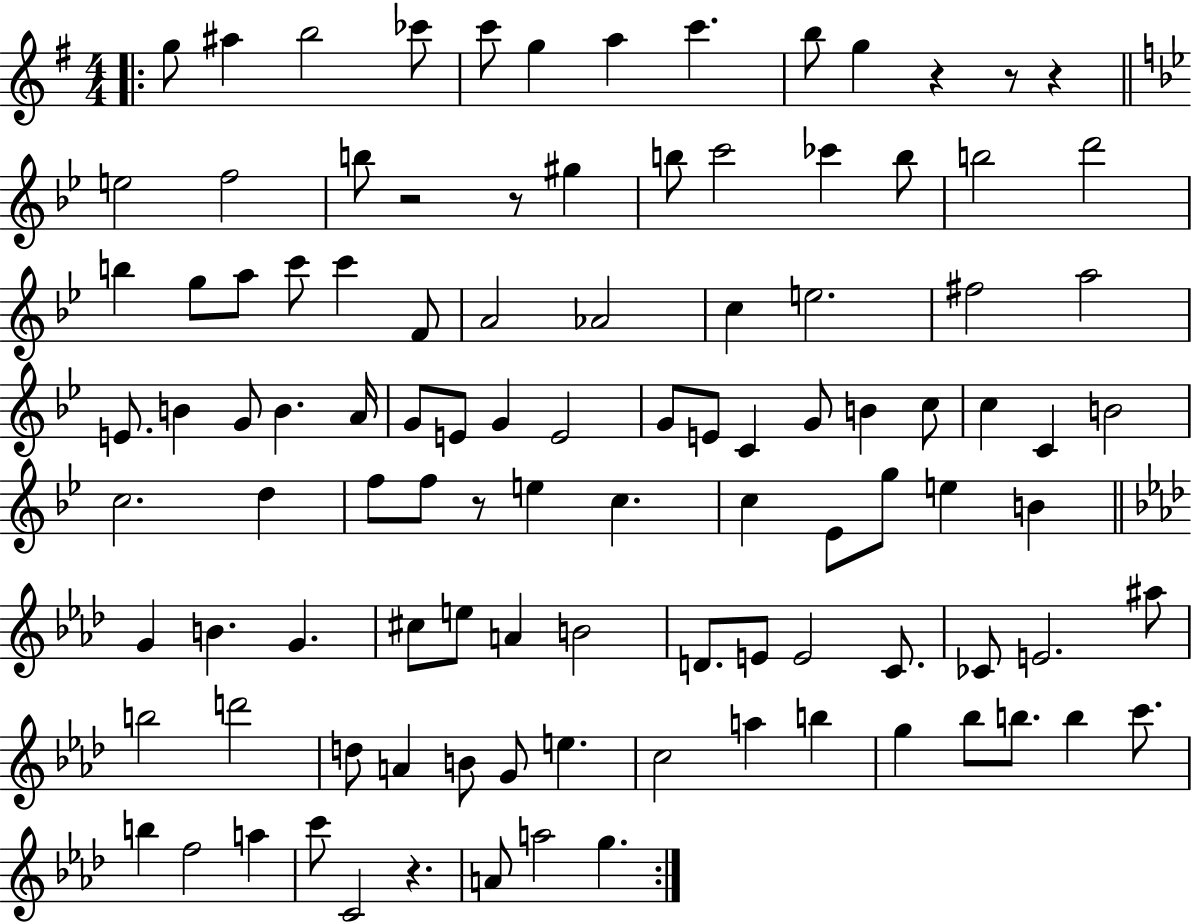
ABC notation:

X:1
T:
M:4/4
L:1/8
K:G
|: g ^a2 b4 _c' | c' g2 a2 c'3 | b g2 z2 z z2 ||
K:Bb
=e4 f4 | =b z4 z ^g2 | =b c'4 _c'2 =b | =b4 d'4 |
=b2 g a c' c'2 F | A4 _A4 | c2 =e6 | ^f4 a4 |
=E3/2 =B2 G =B3 A/2 | G =E G2 =E4 | G =E C2 G =B2 c | c2 C2 =B4 |
c6 d2 | f f z =e2 c3 | c2 E g =e2 =B2 ||
K:Ab
G2 =B3 G3 | ^c =e =A2 =B4 | =D3/2 =E =E4 C3/2 | _C =E6 ^a |
=b4 =d'4 | =d =A2 =B G =e3 | c4 =a2 =b2 | g2 b =b3/2 =b2 c'3/2 |
=b2 f4 =a2 | c' C4 z3 | =A =a4 g3 :|